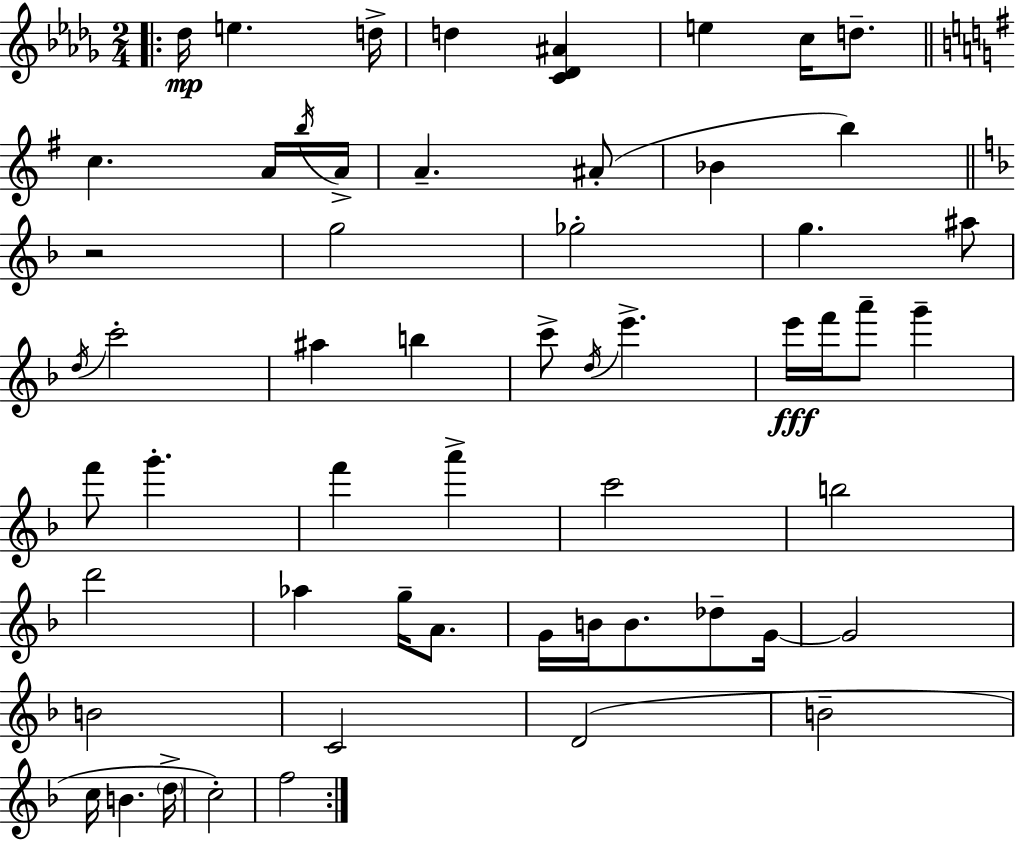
Db5/s E5/q. D5/s D5/q [C4,Db4,A#4]/q E5/q C5/s D5/e. C5/q. A4/s {B5/s} A4/s A4/q. A#4/e Bb4/q B5/q R/h G5/h Gb5/h G5/q. A#5/e {D5/s} C6/h A#5/q B5/q C6/e {D5/s} E6/q. E6/s F6/s A6/e G6/q F6/e G6/q. F6/q A6/q C6/h B5/h D6/h Ab5/q G5/s A4/e. G4/s B4/s B4/e. Db5/e G4/s G4/h B4/h C4/h D4/h B4/h C5/s B4/q. D5/s C5/h F5/h